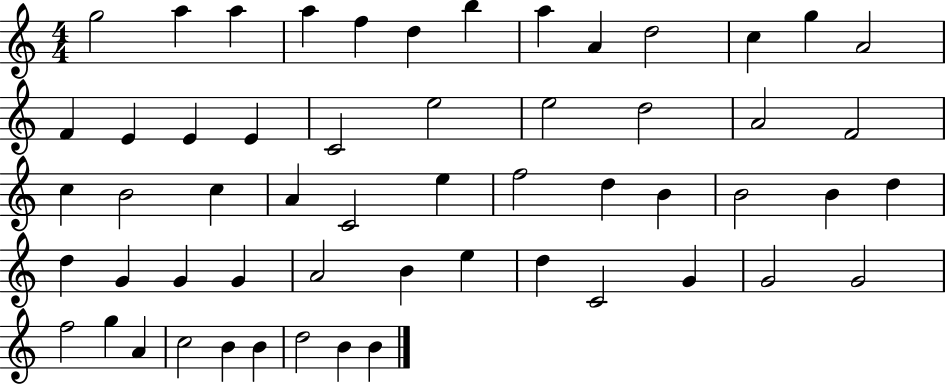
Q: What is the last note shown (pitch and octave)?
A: B4